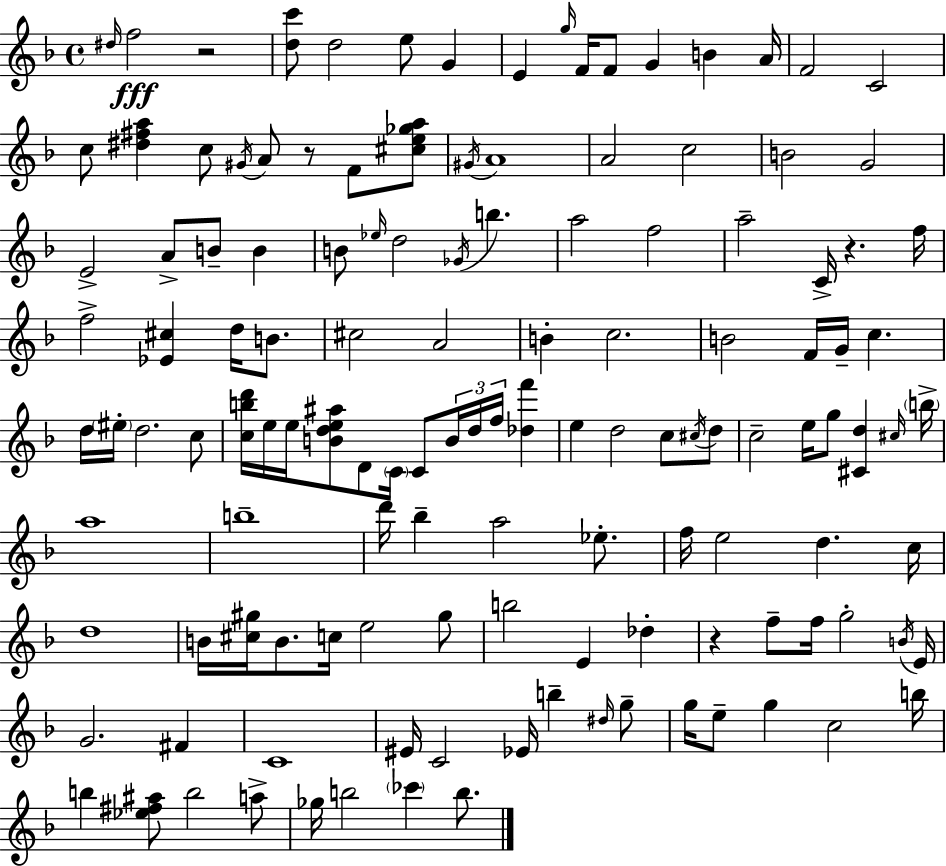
X:1
T:
M:C
L:1/8
K:Dm
{^d/2} !fff!f4 z4 | [dc'] d4 e G2 | E2 {g/2} F/2 F G2 =B2 A/2 | F4 C4 |
c [^d^fa]2 c {/^G/2} A z =F [^ce_ga] | {/^G/2} A8 | A4 c4 | =B4 G4 |
!accent!E4 !accent!A !tenuto!=B =B2 | =B {_e/2} d4 {/_G/2} =b3 | a4 f4 | !tenuto!a4 !accent!C/2 z3 f/2 |
!accent!f4 [_E^c]2 d/2 =B3/2 | ^c4 A4 | .=B2 c6 | =B4 F/2 !tenuto!G/2 c3 |
d/2 .^e/2 d6 c | [c=bd']/2 e/2 e/2 [=Bde^a] D C/2 C (3=B/2 d/2 f/2 [_df']2 | e2 d4 c {/^c/2} d | !tenuto!c4 e/2 g [^Cd]2 {^c/2} !accent!=b/2 |
a8 | !tenuto!=b8 | d'/2 !tenuto!b2 a4 ._e3/2 | f/2 e4 d3 c/2 |
d8 | =B/2 [^c^g]/2 =B3/2 =c/2 e4 ^g | =b4 E2 ._d2 | z2 !tenuto!f f/2 .g4 {/=B/2} E/2 |
G6 ^F2 | C8 | ^E/2 C4 _E/2 !tenuto!=b2 {^d/2} !tenuto!g | g/2 !tenuto!e g2 c4 =b/2 |
=b2 [_e^f^a] =b4 !accent!=a | _g/2 =b4 _c'2 =b3/2 |]